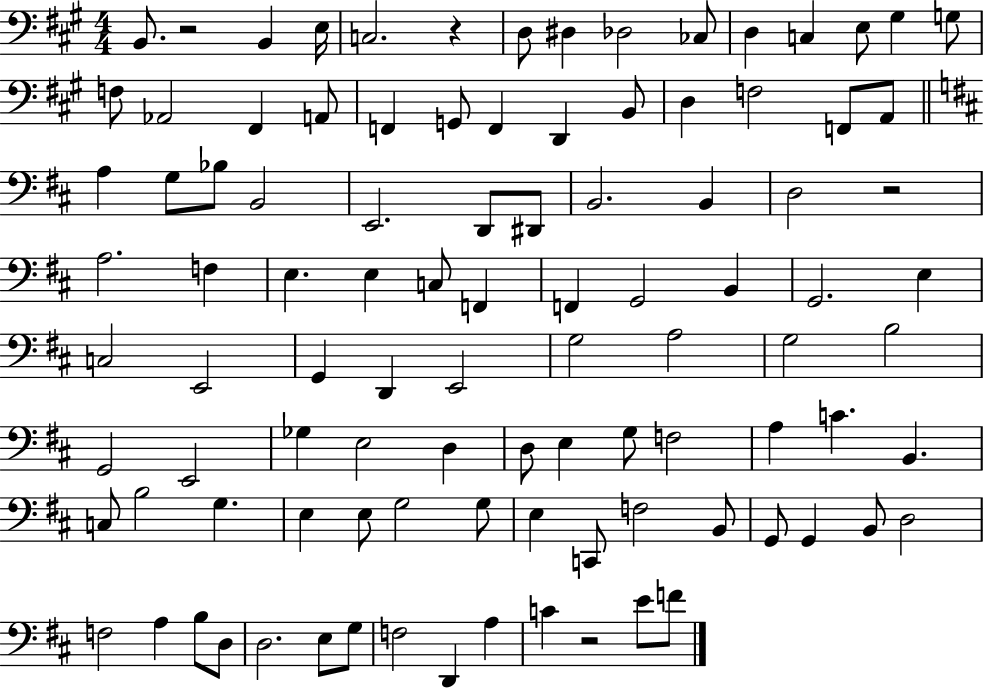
{
  \clef bass
  \numericTimeSignature
  \time 4/4
  \key a \major
  b,8. r2 b,4 e16 | c2. r4 | d8 dis4 des2 ces8 | d4 c4 e8 gis4 g8 | \break f8 aes,2 fis,4 a,8 | f,4 g,8 f,4 d,4 b,8 | d4 f2 f,8 a,8 | \bar "||" \break \key d \major a4 g8 bes8 b,2 | e,2. d,8 dis,8 | b,2. b,4 | d2 r2 | \break a2. f4 | e4. e4 c8 f,4 | f,4 g,2 b,4 | g,2. e4 | \break c2 e,2 | g,4 d,4 e,2 | g2 a2 | g2 b2 | \break g,2 e,2 | ges4 e2 d4 | d8 e4 g8 f2 | a4 c'4. b,4. | \break c8 b2 g4. | e4 e8 g2 g8 | e4 c,8 f2 b,8 | g,8 g,4 b,8 d2 | \break f2 a4 b8 d8 | d2. e8 g8 | f2 d,4 a4 | c'4 r2 e'8 f'8 | \break \bar "|."
}